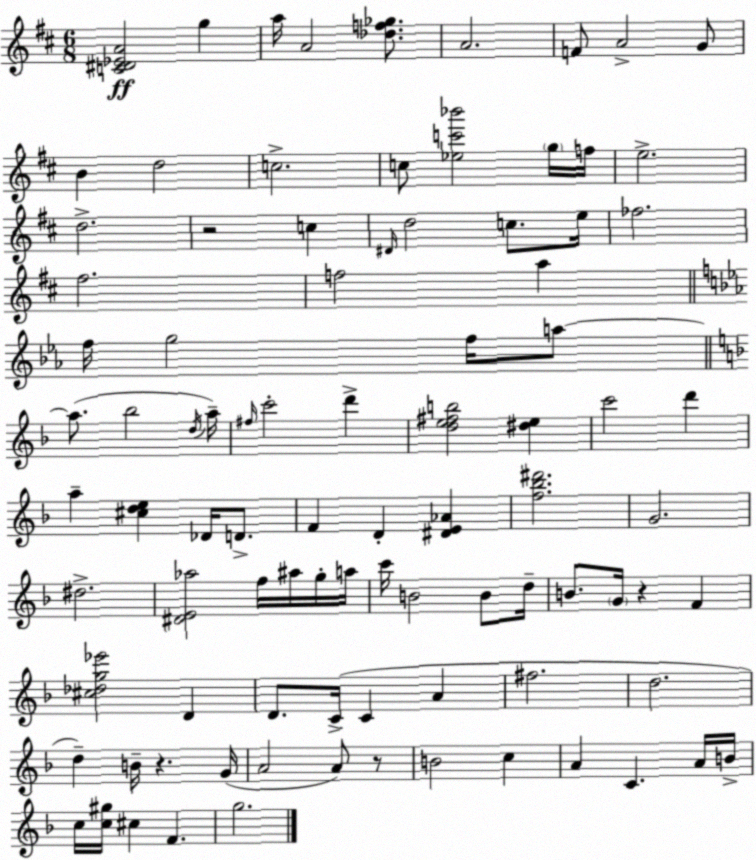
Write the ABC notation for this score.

X:1
T:
M:6/8
L:1/8
K:D
!ff![=C^D_EA]4 g2 | a/2 A4 [_d=f_g]3/2 | A6 | =F !accent!A4 G |
B2 d4 | !accent!=c6 | =c [_e=c'_b']4 g/2 =f/2 | !accent!e6 |
!accent!d6 | z4 =c2 | {^D/2} =d4 =c3/2 e/2 | _f6 |
f6 | =f4 a2 ||
K:Eb
f/2 g4 f/2 =a- ||
K:Dm
(a3/2 b4 {/d/2} !tenuto!a/2) | {^f/2} .c'4 !accent!d'2 | [de^f=b]4 [^de]2 | c'4 d'2 |
!tenuto!a2 [^cde]2 _D/2 !accent!=D3/2 | F2 .D2 [^DE_A]2 | [fb^d']6 | G6 |
!accent!^d6 | [^DE_a]4 f/2 ^a/2 .g/2 =a/2 | c'/2 =B4 =B !tenuto!d/2 | =B3/2 G/2 z2 F2 |
[^c_dg_e']4 =D2 | D3/2 (!accent!C/2 C2 A2 | ^f6 | d6 |
!tenuto!d2) !tenuto!=B/2 z3 (G/2 | A4 A) z | =B4 c2 | A2 C3 A/2 !accent!=B/2 |
c/2 [c^g]/2 ^c2 F3 | g6 |]